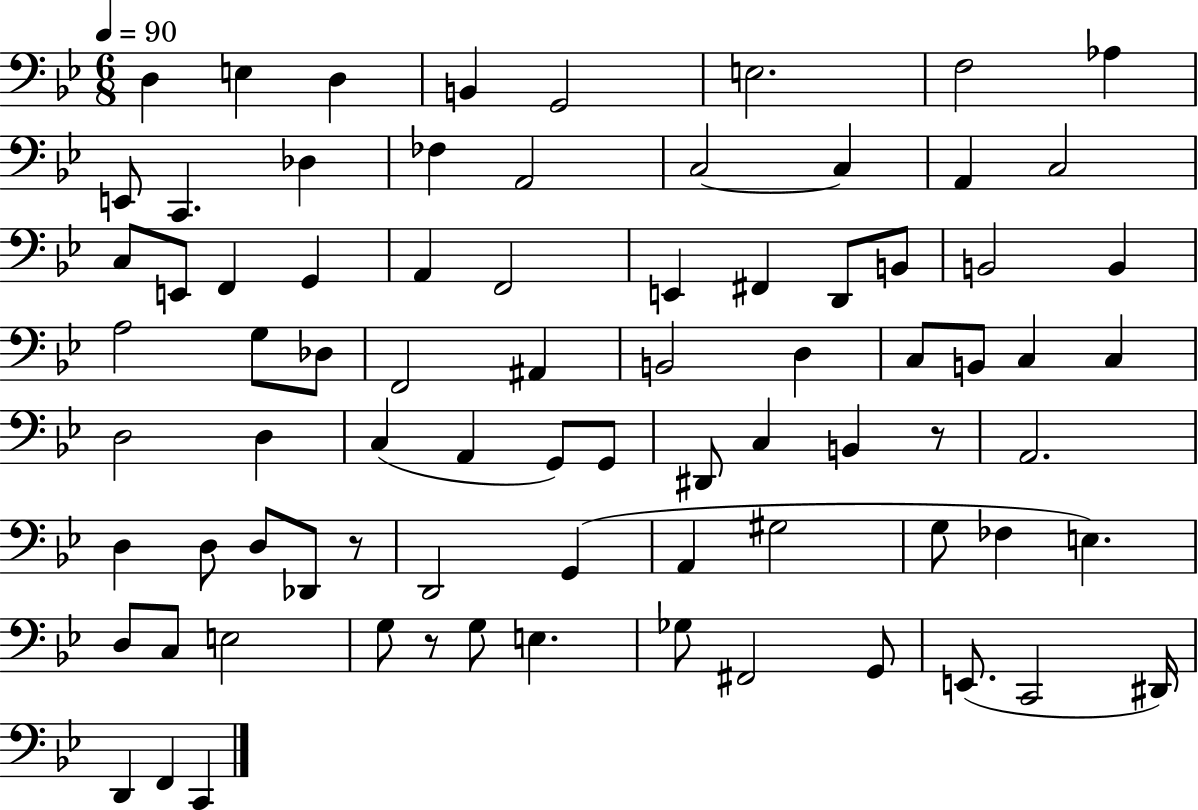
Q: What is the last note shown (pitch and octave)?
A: C2